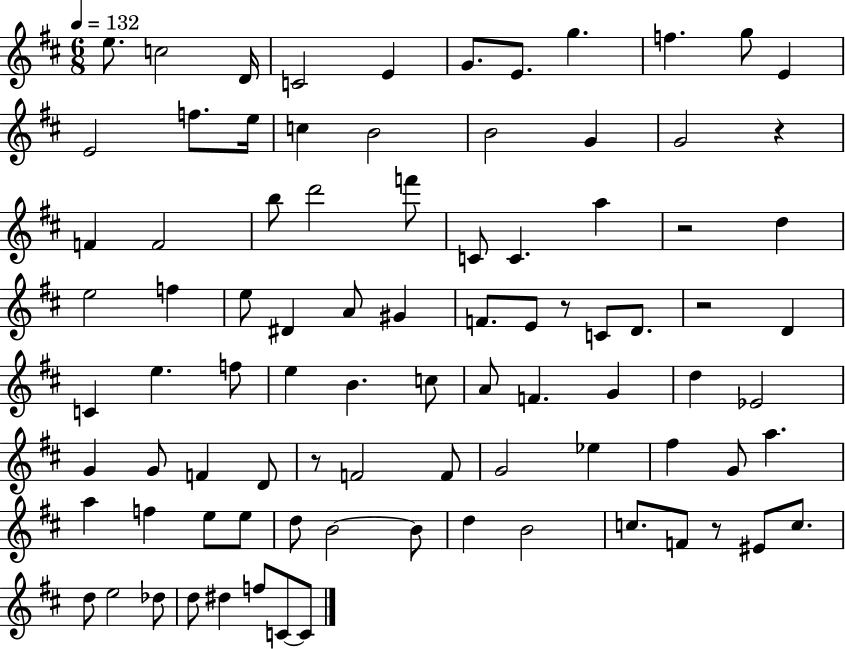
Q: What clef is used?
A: treble